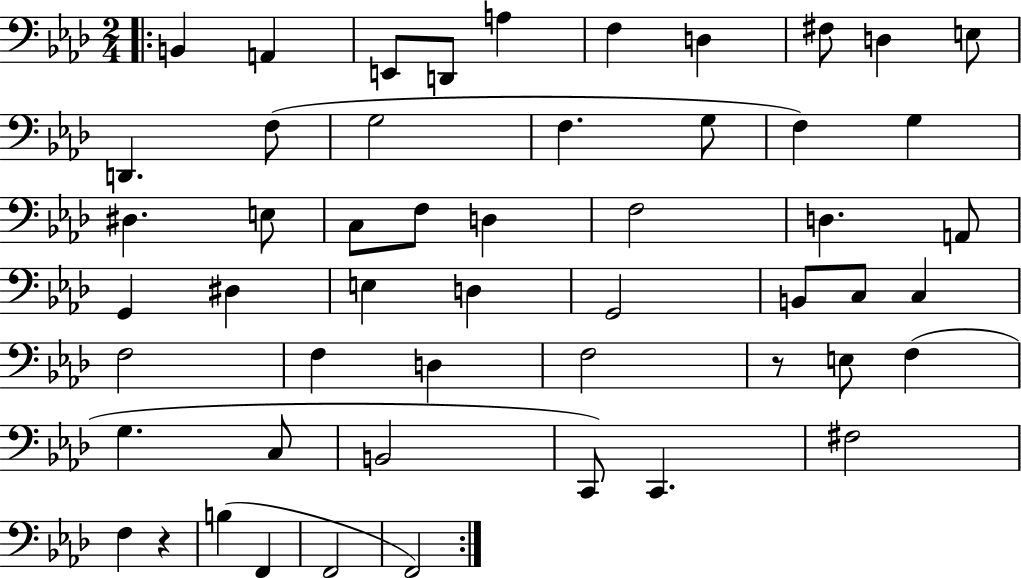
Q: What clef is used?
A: bass